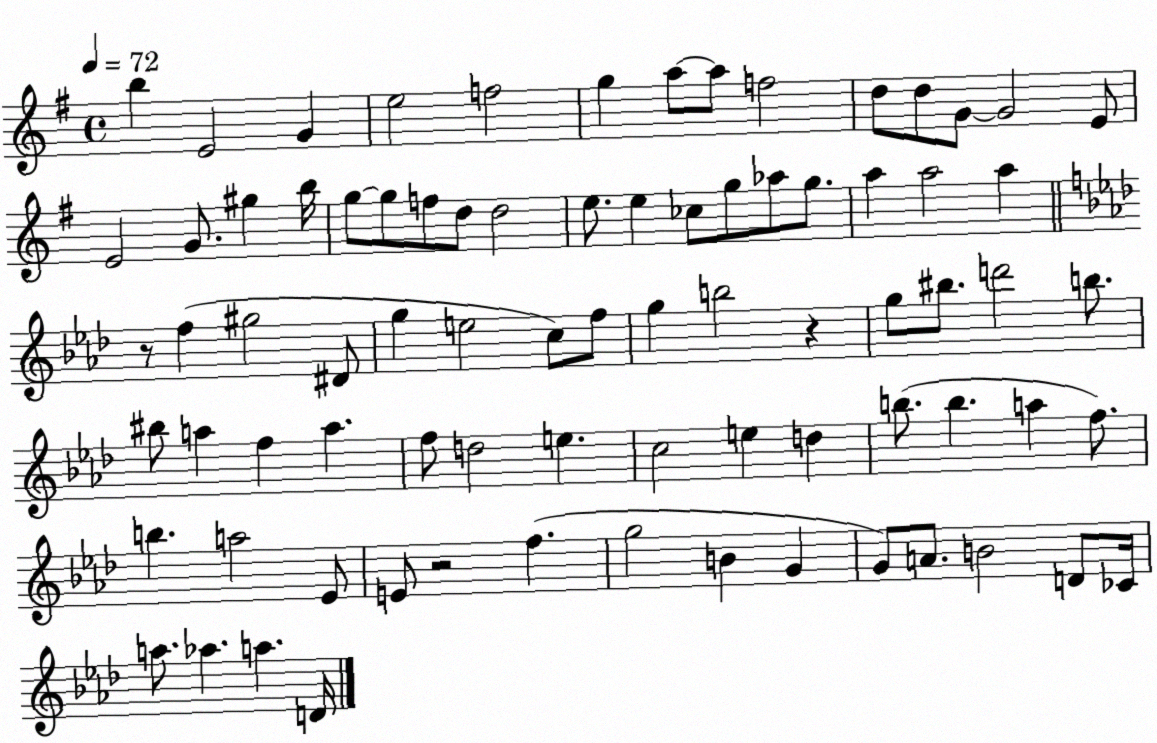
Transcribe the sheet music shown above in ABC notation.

X:1
T:
M:C
L:1/8
Q:1/4=72
K:G
b2 E4 G2 | e4 =f4 | g2 a- a =f4 | d d G- G4 E |
E4 G3/2 ^g2 b/2 | g- g =f d d4 | e3/2 e2 _c g _a g3/2 | a2 a4 a2 ||
K:Fm
z (f2 ^g4 ^D | g2 =e4 c) f | g2 =b4 z2 | g ^b3/2 =d'4 =b3/2 |
^b =a2 f2 =a3 | f =d4 =e3 | c4 =e2 =d2 | (=b3/2 =b3 =a2 f3/2) |
=b3 =a4 E | =E z4 (f3 | g4 =B2 G2 | G) =A3/2 =B4 =D _C/2 |
=a3/2 _a3 =a3 =D/2 |]